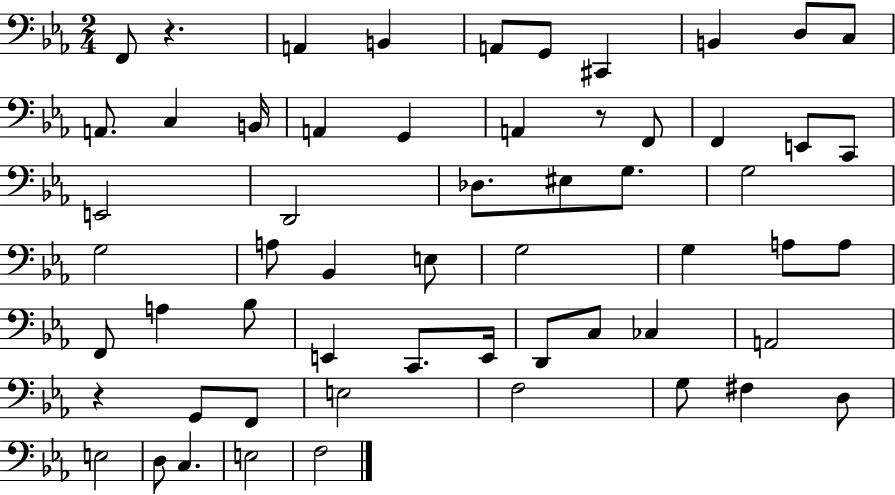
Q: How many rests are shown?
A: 3